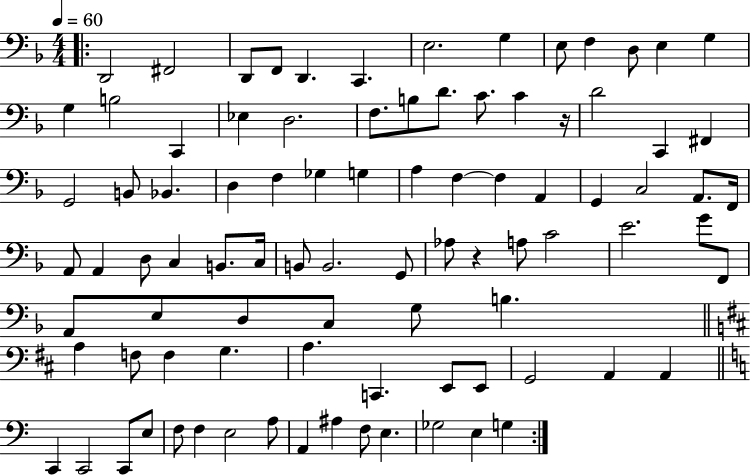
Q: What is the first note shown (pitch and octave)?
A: D2